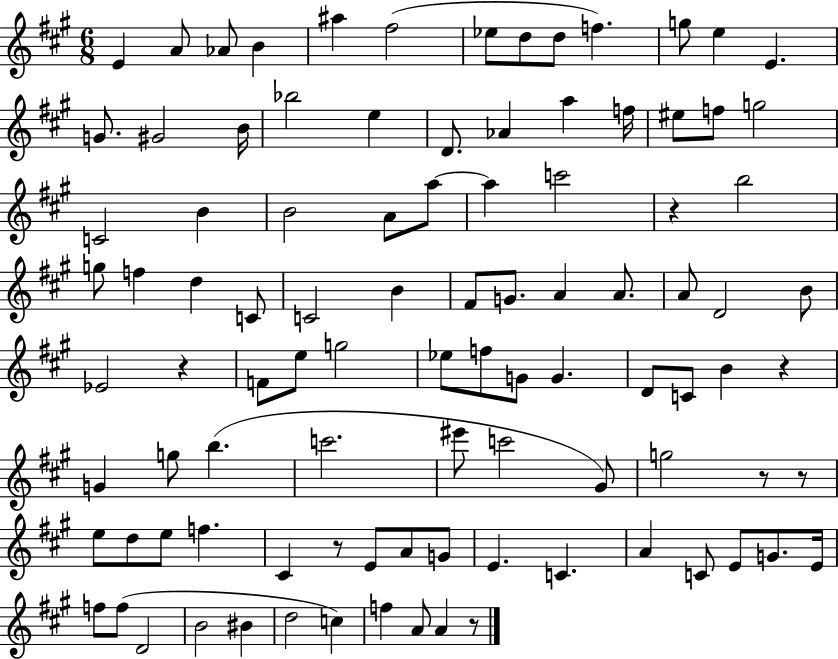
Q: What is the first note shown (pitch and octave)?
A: E4